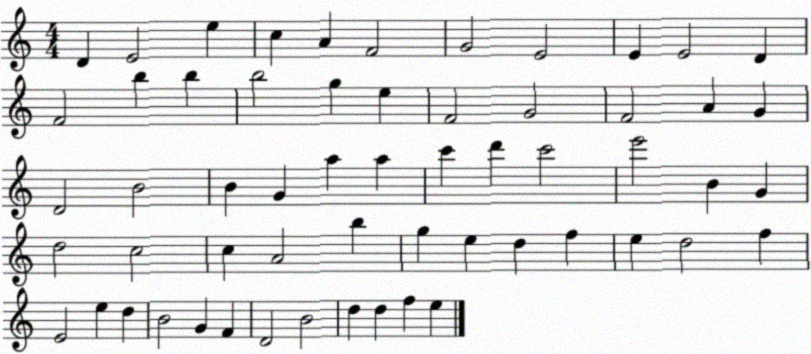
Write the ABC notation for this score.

X:1
T:
M:4/4
L:1/8
K:C
D2 E4 e2 | c2 A2 F4 | G4 E4 | E2 E4 D2 |
F4 b2 b2 | b4 g2 e2 | F4 G4 | F4 A2 G2 |
D4 B4 | B2 G2 a2 a2 | c'2 d'2 c'4 | e'4 B2 G2 |
d4 c4 | c2 A4 b2 | g2 e2 d2 f2 | e2 d4 f2 |
E4 e2 d2 | B4 G2 F2 | D4 B4 | d2 d2 f2 e2 |]